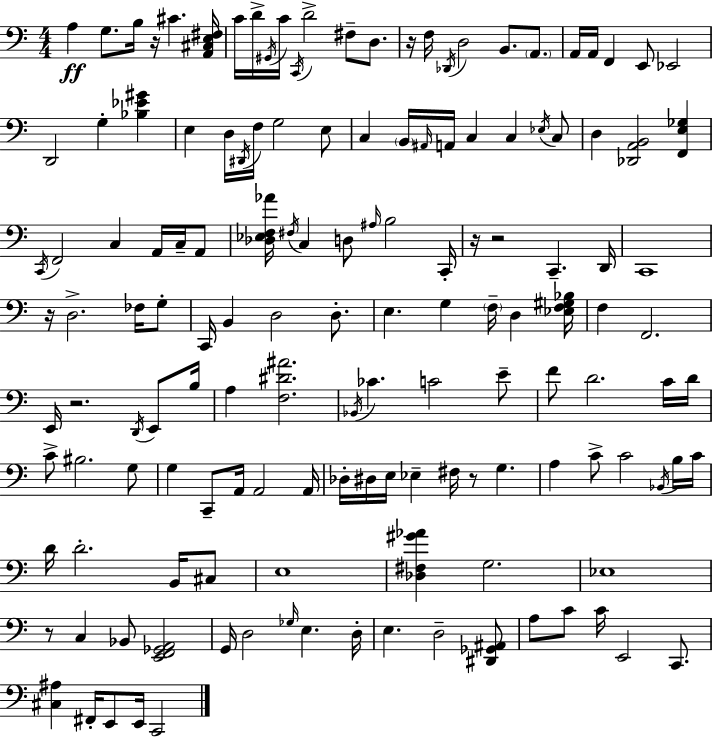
{
  \clef bass
  \numericTimeSignature
  \time 4/4
  \key c \major
  a4\ff g8. b16 r16 cis'4. <a, cis e fis>16 | c'16 d'16-> \acciaccatura { gis,16 } c'16 \acciaccatura { c,16 } d'2-> fis8-- d8. | r16 f16 \acciaccatura { des,16 } d2 b,8. \parenthesize a,8. | a,16 a,16 f,4 e,8 ees,2 | \break d,2 g4-. <bes ees' gis'>4 | e4 d16 \acciaccatura { dis,16 } f16 g2 e8 | c4 \parenthesize b,16 \grace { ais,16 } a,16 c4 c4 \acciaccatura { ees16 } c8 | d4 <des, a, b,>2 <f, e ges>4 | \break \acciaccatura { c,16 } f,2 c4 a,16 c16-- a,8 | <des ees f aes'>16 \acciaccatura { fis16 } c4 d8 \grace { ais16 } b2 c,16-. | r16 r2 c,4.-- d,16 | c,1 | \break r16 d2.-> fes16 g8-. | c,16 b,4 d2 d8.-. | e4. g4 \parenthesize f16-- d4 <ees f gis bes>16 | f4 f,2. | \break e,16 r2. \acciaccatura { d,16 } e,8 b16 | a4 <f dis' ais'>2. | \acciaccatura { bes,16 } ces'4. c'2 e'8-- | f'8 d'2. c'16 d'16 | \break c'8-> bis2. g8 | g4 c,8-- a,16 a,2 a,16 | des16-. dis16 e16 ees4-- fis16 r8 g4. | a4 c'8-> c'2 \acciaccatura { bes,16 } b16 c'16 | \break d'16 d'2.-. b,16 cis8 | e1 | <des fis gis' aes'>4 g2. | ees1 | \break r8 c4 bes,8 <e, f, ges, a,>2 | g,16 d2 \grace { ges16 } e4. d16-. | e4. d2-- <dis, ges, ais,>8 | a8 c'8 c'16 e,2 c,8. | \break <cis ais>4 fis,16-. e,8 e,16 c,2 | \bar "|."
}